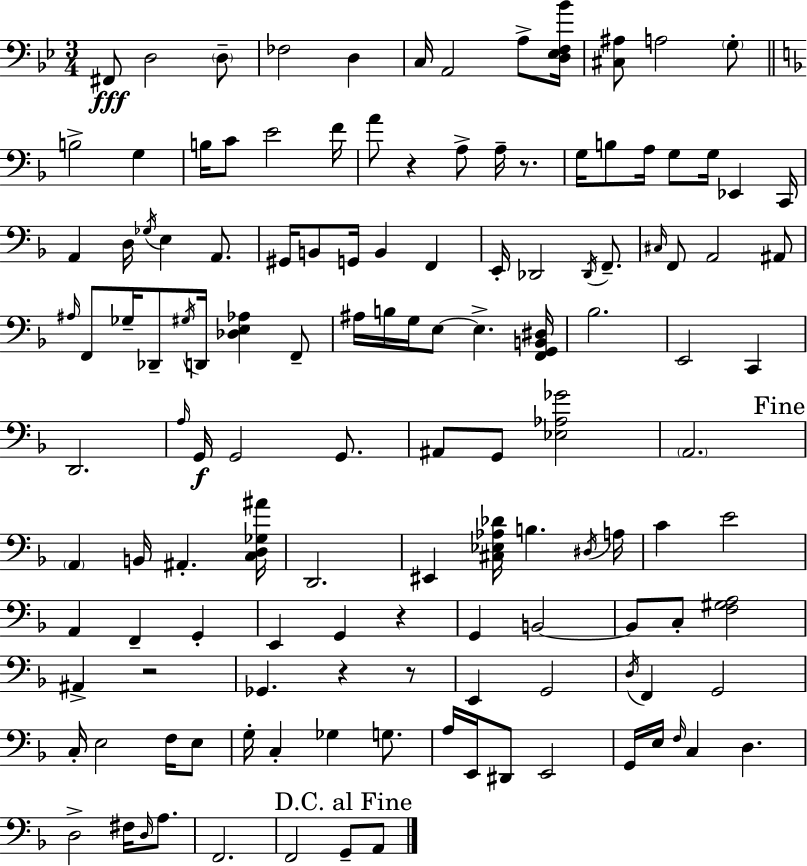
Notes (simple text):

F#2/e D3/h D3/e Fb3/h D3/q C3/s A2/h A3/e [D3,Eb3,F3,Bb4]/s [C#3,A#3]/e A3/h G3/e B3/h G3/q B3/s C4/e E4/h F4/s A4/e R/q A3/e A3/s R/e. G3/s B3/e A3/s G3/e G3/s Eb2/q C2/s A2/q D3/s {Gb3/s} E3/q A2/e. G#2/s B2/e G2/s B2/q F2/q E2/s Db2/h {Db2/s} F2/e. {C#3/s} F2/e A2/h A#2/e {A#3/s} F2/e Gb3/s Db2/e {G#3/s} D2/s [Db3,E3,Ab3]/q F2/e A#3/s B3/s G3/s E3/e E3/q. [F2,G2,B2,D#3]/s Bb3/h. E2/h C2/q D2/h. {A3/s} G2/s G2/h G2/e. A#2/e G2/e [Eb3,Ab3,Gb4]/h A2/h. A2/q B2/s A#2/q. [C3,D3,Gb3,A#4]/s D2/h. E#2/q [C#3,Eb3,Ab3,Db4]/s B3/q. {D#3/s} A3/s C4/q E4/h A2/q F2/q G2/q E2/q G2/q R/q G2/q B2/h B2/e C3/e [F3,G#3,A3]/h A#2/q R/h Gb2/q. R/q R/e E2/q G2/h {D3/s} F2/q G2/h C3/s E3/h F3/s E3/e G3/s C3/q Gb3/q G3/e. A3/s E2/s D#2/e E2/h G2/s E3/s {F3/s} C3/q D3/q. D3/h F#3/s {D3/s} A3/e. F2/h. F2/h G2/e A2/e